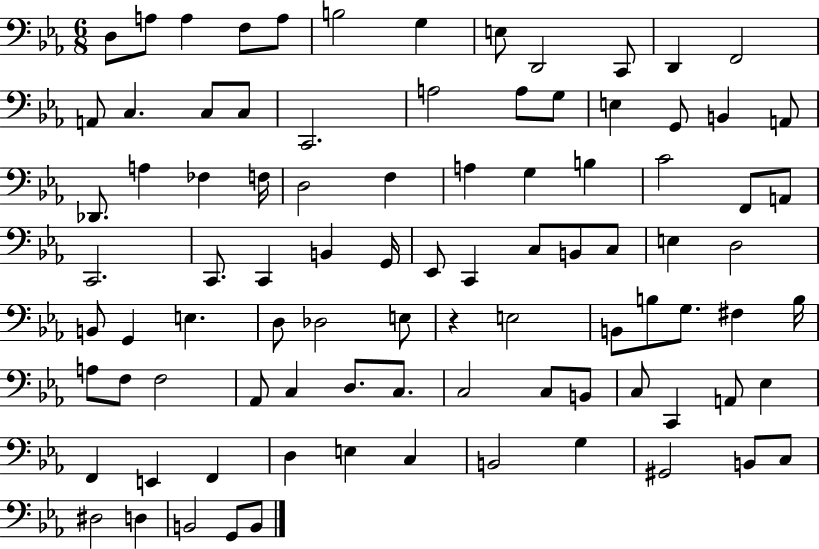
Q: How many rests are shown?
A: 1